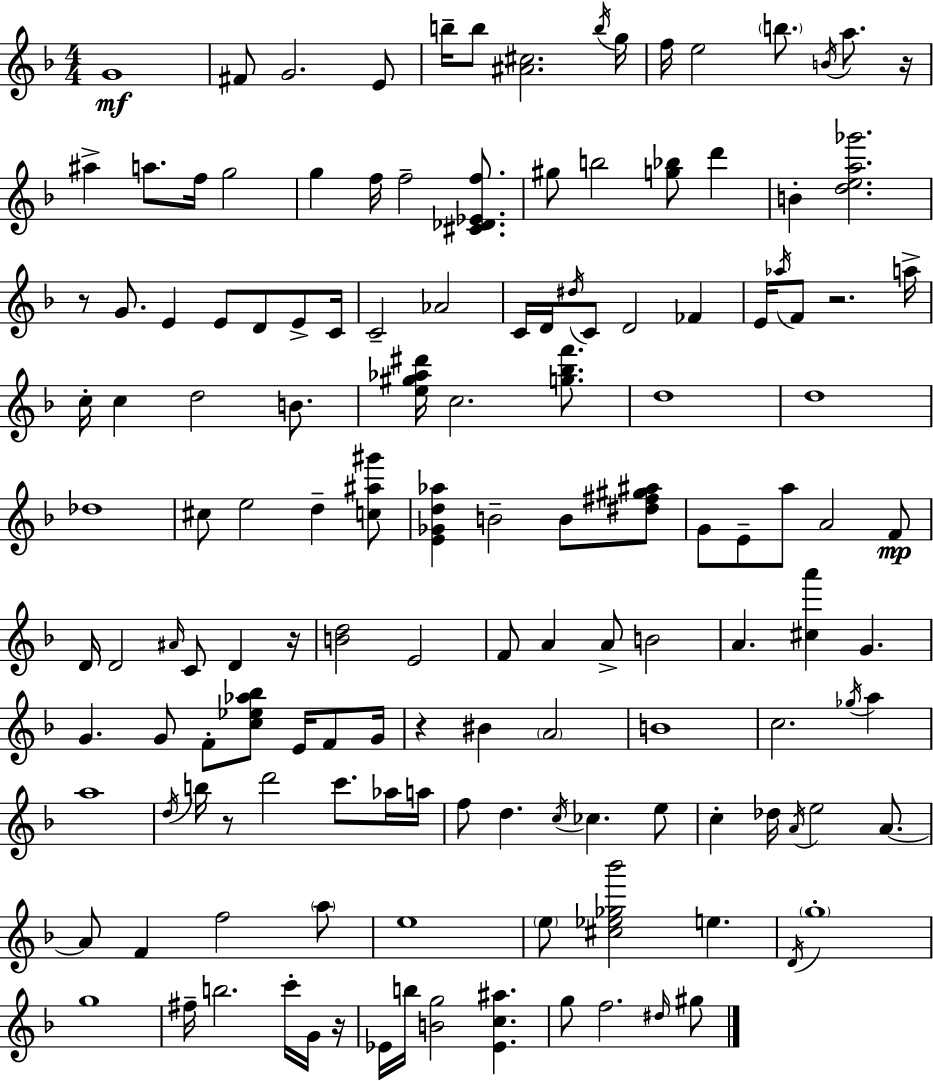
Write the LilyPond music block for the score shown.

{
  \clef treble
  \numericTimeSignature
  \time 4/4
  \key f \major
  g'1\mf | fis'8 g'2. e'8 | b''16-- b''8 <ais' cis''>2. \acciaccatura { b''16 } g''16 | f''16 e''2 \parenthesize b''8. \acciaccatura { b'16 } a''8. r16 | \break ais''4-> a''8. f''16 g''2 | g''4 f''16 f''2-- <cis' des' ees' f''>8. | gis''8 b''2 <g'' bes''>8 d'''4 | b'4-. <d'' e'' a'' ges'''>2. | \break r8 g'8. e'4 e'8 d'8 e'8-> c'16 | c'2-- aes'2 | c'16 d'16 \acciaccatura { dis''16 } c'8 d'2 fes'4 | e'16 \acciaccatura { aes''16 } f'8 r2. a''16-> | \break c''16-. c''4 d''2 b'8. | <e'' gis'' aes'' dis'''>16 c''2. <g'' bes'' f'''>8. | d''1 | d''1 | \break des''1 | cis''8 e''2 d''4-- <c'' ais'' gis'''>8 | <e' ges' d'' aes''>4 b'2-- b'8 <dis'' fis'' gis'' ais''>8 | g'8 e'8-- a''8 a'2 f'8\mp | \break d'16 d'2 \grace { ais'16 } c'8 d'4 r16 | <b' d''>2 e'2 | f'8 a'4 a'8-> b'2 | a'4. <cis'' a'''>4 g'4. | \break g'4. g'8 f'8-. <c'' ees'' aes'' bes''>8 e'16 f'8 g'16 | r4 bis'4 \parenthesize a'2 | b'1 | c''2. \acciaccatura { ges''16 } a''4 | \break a''1 | \acciaccatura { d''16 } b''16 r8 d'''2 c'''8. aes''16 a''16 | f''8 d''4. \acciaccatura { c''16 } ces''4. e''8 | c''4-. des''16 \acciaccatura { a'16 } e''2 a'8.~ | \break a'8 f'4 f''2 \parenthesize a''8 | e''1 | \parenthesize e''8 <cis'' ees'' ges'' bes'''>2 e''4. | \acciaccatura { d'16 } \parenthesize g''1-. | \break g''1 | fis''16-- b''2. c'''16-. g'16 r16 | ees'16 b''16 <b' g''>2 <ees' c'' ais''>4. | g''8 f''2. \grace { dis''16 } gis''8 | \break \bar "|."
}